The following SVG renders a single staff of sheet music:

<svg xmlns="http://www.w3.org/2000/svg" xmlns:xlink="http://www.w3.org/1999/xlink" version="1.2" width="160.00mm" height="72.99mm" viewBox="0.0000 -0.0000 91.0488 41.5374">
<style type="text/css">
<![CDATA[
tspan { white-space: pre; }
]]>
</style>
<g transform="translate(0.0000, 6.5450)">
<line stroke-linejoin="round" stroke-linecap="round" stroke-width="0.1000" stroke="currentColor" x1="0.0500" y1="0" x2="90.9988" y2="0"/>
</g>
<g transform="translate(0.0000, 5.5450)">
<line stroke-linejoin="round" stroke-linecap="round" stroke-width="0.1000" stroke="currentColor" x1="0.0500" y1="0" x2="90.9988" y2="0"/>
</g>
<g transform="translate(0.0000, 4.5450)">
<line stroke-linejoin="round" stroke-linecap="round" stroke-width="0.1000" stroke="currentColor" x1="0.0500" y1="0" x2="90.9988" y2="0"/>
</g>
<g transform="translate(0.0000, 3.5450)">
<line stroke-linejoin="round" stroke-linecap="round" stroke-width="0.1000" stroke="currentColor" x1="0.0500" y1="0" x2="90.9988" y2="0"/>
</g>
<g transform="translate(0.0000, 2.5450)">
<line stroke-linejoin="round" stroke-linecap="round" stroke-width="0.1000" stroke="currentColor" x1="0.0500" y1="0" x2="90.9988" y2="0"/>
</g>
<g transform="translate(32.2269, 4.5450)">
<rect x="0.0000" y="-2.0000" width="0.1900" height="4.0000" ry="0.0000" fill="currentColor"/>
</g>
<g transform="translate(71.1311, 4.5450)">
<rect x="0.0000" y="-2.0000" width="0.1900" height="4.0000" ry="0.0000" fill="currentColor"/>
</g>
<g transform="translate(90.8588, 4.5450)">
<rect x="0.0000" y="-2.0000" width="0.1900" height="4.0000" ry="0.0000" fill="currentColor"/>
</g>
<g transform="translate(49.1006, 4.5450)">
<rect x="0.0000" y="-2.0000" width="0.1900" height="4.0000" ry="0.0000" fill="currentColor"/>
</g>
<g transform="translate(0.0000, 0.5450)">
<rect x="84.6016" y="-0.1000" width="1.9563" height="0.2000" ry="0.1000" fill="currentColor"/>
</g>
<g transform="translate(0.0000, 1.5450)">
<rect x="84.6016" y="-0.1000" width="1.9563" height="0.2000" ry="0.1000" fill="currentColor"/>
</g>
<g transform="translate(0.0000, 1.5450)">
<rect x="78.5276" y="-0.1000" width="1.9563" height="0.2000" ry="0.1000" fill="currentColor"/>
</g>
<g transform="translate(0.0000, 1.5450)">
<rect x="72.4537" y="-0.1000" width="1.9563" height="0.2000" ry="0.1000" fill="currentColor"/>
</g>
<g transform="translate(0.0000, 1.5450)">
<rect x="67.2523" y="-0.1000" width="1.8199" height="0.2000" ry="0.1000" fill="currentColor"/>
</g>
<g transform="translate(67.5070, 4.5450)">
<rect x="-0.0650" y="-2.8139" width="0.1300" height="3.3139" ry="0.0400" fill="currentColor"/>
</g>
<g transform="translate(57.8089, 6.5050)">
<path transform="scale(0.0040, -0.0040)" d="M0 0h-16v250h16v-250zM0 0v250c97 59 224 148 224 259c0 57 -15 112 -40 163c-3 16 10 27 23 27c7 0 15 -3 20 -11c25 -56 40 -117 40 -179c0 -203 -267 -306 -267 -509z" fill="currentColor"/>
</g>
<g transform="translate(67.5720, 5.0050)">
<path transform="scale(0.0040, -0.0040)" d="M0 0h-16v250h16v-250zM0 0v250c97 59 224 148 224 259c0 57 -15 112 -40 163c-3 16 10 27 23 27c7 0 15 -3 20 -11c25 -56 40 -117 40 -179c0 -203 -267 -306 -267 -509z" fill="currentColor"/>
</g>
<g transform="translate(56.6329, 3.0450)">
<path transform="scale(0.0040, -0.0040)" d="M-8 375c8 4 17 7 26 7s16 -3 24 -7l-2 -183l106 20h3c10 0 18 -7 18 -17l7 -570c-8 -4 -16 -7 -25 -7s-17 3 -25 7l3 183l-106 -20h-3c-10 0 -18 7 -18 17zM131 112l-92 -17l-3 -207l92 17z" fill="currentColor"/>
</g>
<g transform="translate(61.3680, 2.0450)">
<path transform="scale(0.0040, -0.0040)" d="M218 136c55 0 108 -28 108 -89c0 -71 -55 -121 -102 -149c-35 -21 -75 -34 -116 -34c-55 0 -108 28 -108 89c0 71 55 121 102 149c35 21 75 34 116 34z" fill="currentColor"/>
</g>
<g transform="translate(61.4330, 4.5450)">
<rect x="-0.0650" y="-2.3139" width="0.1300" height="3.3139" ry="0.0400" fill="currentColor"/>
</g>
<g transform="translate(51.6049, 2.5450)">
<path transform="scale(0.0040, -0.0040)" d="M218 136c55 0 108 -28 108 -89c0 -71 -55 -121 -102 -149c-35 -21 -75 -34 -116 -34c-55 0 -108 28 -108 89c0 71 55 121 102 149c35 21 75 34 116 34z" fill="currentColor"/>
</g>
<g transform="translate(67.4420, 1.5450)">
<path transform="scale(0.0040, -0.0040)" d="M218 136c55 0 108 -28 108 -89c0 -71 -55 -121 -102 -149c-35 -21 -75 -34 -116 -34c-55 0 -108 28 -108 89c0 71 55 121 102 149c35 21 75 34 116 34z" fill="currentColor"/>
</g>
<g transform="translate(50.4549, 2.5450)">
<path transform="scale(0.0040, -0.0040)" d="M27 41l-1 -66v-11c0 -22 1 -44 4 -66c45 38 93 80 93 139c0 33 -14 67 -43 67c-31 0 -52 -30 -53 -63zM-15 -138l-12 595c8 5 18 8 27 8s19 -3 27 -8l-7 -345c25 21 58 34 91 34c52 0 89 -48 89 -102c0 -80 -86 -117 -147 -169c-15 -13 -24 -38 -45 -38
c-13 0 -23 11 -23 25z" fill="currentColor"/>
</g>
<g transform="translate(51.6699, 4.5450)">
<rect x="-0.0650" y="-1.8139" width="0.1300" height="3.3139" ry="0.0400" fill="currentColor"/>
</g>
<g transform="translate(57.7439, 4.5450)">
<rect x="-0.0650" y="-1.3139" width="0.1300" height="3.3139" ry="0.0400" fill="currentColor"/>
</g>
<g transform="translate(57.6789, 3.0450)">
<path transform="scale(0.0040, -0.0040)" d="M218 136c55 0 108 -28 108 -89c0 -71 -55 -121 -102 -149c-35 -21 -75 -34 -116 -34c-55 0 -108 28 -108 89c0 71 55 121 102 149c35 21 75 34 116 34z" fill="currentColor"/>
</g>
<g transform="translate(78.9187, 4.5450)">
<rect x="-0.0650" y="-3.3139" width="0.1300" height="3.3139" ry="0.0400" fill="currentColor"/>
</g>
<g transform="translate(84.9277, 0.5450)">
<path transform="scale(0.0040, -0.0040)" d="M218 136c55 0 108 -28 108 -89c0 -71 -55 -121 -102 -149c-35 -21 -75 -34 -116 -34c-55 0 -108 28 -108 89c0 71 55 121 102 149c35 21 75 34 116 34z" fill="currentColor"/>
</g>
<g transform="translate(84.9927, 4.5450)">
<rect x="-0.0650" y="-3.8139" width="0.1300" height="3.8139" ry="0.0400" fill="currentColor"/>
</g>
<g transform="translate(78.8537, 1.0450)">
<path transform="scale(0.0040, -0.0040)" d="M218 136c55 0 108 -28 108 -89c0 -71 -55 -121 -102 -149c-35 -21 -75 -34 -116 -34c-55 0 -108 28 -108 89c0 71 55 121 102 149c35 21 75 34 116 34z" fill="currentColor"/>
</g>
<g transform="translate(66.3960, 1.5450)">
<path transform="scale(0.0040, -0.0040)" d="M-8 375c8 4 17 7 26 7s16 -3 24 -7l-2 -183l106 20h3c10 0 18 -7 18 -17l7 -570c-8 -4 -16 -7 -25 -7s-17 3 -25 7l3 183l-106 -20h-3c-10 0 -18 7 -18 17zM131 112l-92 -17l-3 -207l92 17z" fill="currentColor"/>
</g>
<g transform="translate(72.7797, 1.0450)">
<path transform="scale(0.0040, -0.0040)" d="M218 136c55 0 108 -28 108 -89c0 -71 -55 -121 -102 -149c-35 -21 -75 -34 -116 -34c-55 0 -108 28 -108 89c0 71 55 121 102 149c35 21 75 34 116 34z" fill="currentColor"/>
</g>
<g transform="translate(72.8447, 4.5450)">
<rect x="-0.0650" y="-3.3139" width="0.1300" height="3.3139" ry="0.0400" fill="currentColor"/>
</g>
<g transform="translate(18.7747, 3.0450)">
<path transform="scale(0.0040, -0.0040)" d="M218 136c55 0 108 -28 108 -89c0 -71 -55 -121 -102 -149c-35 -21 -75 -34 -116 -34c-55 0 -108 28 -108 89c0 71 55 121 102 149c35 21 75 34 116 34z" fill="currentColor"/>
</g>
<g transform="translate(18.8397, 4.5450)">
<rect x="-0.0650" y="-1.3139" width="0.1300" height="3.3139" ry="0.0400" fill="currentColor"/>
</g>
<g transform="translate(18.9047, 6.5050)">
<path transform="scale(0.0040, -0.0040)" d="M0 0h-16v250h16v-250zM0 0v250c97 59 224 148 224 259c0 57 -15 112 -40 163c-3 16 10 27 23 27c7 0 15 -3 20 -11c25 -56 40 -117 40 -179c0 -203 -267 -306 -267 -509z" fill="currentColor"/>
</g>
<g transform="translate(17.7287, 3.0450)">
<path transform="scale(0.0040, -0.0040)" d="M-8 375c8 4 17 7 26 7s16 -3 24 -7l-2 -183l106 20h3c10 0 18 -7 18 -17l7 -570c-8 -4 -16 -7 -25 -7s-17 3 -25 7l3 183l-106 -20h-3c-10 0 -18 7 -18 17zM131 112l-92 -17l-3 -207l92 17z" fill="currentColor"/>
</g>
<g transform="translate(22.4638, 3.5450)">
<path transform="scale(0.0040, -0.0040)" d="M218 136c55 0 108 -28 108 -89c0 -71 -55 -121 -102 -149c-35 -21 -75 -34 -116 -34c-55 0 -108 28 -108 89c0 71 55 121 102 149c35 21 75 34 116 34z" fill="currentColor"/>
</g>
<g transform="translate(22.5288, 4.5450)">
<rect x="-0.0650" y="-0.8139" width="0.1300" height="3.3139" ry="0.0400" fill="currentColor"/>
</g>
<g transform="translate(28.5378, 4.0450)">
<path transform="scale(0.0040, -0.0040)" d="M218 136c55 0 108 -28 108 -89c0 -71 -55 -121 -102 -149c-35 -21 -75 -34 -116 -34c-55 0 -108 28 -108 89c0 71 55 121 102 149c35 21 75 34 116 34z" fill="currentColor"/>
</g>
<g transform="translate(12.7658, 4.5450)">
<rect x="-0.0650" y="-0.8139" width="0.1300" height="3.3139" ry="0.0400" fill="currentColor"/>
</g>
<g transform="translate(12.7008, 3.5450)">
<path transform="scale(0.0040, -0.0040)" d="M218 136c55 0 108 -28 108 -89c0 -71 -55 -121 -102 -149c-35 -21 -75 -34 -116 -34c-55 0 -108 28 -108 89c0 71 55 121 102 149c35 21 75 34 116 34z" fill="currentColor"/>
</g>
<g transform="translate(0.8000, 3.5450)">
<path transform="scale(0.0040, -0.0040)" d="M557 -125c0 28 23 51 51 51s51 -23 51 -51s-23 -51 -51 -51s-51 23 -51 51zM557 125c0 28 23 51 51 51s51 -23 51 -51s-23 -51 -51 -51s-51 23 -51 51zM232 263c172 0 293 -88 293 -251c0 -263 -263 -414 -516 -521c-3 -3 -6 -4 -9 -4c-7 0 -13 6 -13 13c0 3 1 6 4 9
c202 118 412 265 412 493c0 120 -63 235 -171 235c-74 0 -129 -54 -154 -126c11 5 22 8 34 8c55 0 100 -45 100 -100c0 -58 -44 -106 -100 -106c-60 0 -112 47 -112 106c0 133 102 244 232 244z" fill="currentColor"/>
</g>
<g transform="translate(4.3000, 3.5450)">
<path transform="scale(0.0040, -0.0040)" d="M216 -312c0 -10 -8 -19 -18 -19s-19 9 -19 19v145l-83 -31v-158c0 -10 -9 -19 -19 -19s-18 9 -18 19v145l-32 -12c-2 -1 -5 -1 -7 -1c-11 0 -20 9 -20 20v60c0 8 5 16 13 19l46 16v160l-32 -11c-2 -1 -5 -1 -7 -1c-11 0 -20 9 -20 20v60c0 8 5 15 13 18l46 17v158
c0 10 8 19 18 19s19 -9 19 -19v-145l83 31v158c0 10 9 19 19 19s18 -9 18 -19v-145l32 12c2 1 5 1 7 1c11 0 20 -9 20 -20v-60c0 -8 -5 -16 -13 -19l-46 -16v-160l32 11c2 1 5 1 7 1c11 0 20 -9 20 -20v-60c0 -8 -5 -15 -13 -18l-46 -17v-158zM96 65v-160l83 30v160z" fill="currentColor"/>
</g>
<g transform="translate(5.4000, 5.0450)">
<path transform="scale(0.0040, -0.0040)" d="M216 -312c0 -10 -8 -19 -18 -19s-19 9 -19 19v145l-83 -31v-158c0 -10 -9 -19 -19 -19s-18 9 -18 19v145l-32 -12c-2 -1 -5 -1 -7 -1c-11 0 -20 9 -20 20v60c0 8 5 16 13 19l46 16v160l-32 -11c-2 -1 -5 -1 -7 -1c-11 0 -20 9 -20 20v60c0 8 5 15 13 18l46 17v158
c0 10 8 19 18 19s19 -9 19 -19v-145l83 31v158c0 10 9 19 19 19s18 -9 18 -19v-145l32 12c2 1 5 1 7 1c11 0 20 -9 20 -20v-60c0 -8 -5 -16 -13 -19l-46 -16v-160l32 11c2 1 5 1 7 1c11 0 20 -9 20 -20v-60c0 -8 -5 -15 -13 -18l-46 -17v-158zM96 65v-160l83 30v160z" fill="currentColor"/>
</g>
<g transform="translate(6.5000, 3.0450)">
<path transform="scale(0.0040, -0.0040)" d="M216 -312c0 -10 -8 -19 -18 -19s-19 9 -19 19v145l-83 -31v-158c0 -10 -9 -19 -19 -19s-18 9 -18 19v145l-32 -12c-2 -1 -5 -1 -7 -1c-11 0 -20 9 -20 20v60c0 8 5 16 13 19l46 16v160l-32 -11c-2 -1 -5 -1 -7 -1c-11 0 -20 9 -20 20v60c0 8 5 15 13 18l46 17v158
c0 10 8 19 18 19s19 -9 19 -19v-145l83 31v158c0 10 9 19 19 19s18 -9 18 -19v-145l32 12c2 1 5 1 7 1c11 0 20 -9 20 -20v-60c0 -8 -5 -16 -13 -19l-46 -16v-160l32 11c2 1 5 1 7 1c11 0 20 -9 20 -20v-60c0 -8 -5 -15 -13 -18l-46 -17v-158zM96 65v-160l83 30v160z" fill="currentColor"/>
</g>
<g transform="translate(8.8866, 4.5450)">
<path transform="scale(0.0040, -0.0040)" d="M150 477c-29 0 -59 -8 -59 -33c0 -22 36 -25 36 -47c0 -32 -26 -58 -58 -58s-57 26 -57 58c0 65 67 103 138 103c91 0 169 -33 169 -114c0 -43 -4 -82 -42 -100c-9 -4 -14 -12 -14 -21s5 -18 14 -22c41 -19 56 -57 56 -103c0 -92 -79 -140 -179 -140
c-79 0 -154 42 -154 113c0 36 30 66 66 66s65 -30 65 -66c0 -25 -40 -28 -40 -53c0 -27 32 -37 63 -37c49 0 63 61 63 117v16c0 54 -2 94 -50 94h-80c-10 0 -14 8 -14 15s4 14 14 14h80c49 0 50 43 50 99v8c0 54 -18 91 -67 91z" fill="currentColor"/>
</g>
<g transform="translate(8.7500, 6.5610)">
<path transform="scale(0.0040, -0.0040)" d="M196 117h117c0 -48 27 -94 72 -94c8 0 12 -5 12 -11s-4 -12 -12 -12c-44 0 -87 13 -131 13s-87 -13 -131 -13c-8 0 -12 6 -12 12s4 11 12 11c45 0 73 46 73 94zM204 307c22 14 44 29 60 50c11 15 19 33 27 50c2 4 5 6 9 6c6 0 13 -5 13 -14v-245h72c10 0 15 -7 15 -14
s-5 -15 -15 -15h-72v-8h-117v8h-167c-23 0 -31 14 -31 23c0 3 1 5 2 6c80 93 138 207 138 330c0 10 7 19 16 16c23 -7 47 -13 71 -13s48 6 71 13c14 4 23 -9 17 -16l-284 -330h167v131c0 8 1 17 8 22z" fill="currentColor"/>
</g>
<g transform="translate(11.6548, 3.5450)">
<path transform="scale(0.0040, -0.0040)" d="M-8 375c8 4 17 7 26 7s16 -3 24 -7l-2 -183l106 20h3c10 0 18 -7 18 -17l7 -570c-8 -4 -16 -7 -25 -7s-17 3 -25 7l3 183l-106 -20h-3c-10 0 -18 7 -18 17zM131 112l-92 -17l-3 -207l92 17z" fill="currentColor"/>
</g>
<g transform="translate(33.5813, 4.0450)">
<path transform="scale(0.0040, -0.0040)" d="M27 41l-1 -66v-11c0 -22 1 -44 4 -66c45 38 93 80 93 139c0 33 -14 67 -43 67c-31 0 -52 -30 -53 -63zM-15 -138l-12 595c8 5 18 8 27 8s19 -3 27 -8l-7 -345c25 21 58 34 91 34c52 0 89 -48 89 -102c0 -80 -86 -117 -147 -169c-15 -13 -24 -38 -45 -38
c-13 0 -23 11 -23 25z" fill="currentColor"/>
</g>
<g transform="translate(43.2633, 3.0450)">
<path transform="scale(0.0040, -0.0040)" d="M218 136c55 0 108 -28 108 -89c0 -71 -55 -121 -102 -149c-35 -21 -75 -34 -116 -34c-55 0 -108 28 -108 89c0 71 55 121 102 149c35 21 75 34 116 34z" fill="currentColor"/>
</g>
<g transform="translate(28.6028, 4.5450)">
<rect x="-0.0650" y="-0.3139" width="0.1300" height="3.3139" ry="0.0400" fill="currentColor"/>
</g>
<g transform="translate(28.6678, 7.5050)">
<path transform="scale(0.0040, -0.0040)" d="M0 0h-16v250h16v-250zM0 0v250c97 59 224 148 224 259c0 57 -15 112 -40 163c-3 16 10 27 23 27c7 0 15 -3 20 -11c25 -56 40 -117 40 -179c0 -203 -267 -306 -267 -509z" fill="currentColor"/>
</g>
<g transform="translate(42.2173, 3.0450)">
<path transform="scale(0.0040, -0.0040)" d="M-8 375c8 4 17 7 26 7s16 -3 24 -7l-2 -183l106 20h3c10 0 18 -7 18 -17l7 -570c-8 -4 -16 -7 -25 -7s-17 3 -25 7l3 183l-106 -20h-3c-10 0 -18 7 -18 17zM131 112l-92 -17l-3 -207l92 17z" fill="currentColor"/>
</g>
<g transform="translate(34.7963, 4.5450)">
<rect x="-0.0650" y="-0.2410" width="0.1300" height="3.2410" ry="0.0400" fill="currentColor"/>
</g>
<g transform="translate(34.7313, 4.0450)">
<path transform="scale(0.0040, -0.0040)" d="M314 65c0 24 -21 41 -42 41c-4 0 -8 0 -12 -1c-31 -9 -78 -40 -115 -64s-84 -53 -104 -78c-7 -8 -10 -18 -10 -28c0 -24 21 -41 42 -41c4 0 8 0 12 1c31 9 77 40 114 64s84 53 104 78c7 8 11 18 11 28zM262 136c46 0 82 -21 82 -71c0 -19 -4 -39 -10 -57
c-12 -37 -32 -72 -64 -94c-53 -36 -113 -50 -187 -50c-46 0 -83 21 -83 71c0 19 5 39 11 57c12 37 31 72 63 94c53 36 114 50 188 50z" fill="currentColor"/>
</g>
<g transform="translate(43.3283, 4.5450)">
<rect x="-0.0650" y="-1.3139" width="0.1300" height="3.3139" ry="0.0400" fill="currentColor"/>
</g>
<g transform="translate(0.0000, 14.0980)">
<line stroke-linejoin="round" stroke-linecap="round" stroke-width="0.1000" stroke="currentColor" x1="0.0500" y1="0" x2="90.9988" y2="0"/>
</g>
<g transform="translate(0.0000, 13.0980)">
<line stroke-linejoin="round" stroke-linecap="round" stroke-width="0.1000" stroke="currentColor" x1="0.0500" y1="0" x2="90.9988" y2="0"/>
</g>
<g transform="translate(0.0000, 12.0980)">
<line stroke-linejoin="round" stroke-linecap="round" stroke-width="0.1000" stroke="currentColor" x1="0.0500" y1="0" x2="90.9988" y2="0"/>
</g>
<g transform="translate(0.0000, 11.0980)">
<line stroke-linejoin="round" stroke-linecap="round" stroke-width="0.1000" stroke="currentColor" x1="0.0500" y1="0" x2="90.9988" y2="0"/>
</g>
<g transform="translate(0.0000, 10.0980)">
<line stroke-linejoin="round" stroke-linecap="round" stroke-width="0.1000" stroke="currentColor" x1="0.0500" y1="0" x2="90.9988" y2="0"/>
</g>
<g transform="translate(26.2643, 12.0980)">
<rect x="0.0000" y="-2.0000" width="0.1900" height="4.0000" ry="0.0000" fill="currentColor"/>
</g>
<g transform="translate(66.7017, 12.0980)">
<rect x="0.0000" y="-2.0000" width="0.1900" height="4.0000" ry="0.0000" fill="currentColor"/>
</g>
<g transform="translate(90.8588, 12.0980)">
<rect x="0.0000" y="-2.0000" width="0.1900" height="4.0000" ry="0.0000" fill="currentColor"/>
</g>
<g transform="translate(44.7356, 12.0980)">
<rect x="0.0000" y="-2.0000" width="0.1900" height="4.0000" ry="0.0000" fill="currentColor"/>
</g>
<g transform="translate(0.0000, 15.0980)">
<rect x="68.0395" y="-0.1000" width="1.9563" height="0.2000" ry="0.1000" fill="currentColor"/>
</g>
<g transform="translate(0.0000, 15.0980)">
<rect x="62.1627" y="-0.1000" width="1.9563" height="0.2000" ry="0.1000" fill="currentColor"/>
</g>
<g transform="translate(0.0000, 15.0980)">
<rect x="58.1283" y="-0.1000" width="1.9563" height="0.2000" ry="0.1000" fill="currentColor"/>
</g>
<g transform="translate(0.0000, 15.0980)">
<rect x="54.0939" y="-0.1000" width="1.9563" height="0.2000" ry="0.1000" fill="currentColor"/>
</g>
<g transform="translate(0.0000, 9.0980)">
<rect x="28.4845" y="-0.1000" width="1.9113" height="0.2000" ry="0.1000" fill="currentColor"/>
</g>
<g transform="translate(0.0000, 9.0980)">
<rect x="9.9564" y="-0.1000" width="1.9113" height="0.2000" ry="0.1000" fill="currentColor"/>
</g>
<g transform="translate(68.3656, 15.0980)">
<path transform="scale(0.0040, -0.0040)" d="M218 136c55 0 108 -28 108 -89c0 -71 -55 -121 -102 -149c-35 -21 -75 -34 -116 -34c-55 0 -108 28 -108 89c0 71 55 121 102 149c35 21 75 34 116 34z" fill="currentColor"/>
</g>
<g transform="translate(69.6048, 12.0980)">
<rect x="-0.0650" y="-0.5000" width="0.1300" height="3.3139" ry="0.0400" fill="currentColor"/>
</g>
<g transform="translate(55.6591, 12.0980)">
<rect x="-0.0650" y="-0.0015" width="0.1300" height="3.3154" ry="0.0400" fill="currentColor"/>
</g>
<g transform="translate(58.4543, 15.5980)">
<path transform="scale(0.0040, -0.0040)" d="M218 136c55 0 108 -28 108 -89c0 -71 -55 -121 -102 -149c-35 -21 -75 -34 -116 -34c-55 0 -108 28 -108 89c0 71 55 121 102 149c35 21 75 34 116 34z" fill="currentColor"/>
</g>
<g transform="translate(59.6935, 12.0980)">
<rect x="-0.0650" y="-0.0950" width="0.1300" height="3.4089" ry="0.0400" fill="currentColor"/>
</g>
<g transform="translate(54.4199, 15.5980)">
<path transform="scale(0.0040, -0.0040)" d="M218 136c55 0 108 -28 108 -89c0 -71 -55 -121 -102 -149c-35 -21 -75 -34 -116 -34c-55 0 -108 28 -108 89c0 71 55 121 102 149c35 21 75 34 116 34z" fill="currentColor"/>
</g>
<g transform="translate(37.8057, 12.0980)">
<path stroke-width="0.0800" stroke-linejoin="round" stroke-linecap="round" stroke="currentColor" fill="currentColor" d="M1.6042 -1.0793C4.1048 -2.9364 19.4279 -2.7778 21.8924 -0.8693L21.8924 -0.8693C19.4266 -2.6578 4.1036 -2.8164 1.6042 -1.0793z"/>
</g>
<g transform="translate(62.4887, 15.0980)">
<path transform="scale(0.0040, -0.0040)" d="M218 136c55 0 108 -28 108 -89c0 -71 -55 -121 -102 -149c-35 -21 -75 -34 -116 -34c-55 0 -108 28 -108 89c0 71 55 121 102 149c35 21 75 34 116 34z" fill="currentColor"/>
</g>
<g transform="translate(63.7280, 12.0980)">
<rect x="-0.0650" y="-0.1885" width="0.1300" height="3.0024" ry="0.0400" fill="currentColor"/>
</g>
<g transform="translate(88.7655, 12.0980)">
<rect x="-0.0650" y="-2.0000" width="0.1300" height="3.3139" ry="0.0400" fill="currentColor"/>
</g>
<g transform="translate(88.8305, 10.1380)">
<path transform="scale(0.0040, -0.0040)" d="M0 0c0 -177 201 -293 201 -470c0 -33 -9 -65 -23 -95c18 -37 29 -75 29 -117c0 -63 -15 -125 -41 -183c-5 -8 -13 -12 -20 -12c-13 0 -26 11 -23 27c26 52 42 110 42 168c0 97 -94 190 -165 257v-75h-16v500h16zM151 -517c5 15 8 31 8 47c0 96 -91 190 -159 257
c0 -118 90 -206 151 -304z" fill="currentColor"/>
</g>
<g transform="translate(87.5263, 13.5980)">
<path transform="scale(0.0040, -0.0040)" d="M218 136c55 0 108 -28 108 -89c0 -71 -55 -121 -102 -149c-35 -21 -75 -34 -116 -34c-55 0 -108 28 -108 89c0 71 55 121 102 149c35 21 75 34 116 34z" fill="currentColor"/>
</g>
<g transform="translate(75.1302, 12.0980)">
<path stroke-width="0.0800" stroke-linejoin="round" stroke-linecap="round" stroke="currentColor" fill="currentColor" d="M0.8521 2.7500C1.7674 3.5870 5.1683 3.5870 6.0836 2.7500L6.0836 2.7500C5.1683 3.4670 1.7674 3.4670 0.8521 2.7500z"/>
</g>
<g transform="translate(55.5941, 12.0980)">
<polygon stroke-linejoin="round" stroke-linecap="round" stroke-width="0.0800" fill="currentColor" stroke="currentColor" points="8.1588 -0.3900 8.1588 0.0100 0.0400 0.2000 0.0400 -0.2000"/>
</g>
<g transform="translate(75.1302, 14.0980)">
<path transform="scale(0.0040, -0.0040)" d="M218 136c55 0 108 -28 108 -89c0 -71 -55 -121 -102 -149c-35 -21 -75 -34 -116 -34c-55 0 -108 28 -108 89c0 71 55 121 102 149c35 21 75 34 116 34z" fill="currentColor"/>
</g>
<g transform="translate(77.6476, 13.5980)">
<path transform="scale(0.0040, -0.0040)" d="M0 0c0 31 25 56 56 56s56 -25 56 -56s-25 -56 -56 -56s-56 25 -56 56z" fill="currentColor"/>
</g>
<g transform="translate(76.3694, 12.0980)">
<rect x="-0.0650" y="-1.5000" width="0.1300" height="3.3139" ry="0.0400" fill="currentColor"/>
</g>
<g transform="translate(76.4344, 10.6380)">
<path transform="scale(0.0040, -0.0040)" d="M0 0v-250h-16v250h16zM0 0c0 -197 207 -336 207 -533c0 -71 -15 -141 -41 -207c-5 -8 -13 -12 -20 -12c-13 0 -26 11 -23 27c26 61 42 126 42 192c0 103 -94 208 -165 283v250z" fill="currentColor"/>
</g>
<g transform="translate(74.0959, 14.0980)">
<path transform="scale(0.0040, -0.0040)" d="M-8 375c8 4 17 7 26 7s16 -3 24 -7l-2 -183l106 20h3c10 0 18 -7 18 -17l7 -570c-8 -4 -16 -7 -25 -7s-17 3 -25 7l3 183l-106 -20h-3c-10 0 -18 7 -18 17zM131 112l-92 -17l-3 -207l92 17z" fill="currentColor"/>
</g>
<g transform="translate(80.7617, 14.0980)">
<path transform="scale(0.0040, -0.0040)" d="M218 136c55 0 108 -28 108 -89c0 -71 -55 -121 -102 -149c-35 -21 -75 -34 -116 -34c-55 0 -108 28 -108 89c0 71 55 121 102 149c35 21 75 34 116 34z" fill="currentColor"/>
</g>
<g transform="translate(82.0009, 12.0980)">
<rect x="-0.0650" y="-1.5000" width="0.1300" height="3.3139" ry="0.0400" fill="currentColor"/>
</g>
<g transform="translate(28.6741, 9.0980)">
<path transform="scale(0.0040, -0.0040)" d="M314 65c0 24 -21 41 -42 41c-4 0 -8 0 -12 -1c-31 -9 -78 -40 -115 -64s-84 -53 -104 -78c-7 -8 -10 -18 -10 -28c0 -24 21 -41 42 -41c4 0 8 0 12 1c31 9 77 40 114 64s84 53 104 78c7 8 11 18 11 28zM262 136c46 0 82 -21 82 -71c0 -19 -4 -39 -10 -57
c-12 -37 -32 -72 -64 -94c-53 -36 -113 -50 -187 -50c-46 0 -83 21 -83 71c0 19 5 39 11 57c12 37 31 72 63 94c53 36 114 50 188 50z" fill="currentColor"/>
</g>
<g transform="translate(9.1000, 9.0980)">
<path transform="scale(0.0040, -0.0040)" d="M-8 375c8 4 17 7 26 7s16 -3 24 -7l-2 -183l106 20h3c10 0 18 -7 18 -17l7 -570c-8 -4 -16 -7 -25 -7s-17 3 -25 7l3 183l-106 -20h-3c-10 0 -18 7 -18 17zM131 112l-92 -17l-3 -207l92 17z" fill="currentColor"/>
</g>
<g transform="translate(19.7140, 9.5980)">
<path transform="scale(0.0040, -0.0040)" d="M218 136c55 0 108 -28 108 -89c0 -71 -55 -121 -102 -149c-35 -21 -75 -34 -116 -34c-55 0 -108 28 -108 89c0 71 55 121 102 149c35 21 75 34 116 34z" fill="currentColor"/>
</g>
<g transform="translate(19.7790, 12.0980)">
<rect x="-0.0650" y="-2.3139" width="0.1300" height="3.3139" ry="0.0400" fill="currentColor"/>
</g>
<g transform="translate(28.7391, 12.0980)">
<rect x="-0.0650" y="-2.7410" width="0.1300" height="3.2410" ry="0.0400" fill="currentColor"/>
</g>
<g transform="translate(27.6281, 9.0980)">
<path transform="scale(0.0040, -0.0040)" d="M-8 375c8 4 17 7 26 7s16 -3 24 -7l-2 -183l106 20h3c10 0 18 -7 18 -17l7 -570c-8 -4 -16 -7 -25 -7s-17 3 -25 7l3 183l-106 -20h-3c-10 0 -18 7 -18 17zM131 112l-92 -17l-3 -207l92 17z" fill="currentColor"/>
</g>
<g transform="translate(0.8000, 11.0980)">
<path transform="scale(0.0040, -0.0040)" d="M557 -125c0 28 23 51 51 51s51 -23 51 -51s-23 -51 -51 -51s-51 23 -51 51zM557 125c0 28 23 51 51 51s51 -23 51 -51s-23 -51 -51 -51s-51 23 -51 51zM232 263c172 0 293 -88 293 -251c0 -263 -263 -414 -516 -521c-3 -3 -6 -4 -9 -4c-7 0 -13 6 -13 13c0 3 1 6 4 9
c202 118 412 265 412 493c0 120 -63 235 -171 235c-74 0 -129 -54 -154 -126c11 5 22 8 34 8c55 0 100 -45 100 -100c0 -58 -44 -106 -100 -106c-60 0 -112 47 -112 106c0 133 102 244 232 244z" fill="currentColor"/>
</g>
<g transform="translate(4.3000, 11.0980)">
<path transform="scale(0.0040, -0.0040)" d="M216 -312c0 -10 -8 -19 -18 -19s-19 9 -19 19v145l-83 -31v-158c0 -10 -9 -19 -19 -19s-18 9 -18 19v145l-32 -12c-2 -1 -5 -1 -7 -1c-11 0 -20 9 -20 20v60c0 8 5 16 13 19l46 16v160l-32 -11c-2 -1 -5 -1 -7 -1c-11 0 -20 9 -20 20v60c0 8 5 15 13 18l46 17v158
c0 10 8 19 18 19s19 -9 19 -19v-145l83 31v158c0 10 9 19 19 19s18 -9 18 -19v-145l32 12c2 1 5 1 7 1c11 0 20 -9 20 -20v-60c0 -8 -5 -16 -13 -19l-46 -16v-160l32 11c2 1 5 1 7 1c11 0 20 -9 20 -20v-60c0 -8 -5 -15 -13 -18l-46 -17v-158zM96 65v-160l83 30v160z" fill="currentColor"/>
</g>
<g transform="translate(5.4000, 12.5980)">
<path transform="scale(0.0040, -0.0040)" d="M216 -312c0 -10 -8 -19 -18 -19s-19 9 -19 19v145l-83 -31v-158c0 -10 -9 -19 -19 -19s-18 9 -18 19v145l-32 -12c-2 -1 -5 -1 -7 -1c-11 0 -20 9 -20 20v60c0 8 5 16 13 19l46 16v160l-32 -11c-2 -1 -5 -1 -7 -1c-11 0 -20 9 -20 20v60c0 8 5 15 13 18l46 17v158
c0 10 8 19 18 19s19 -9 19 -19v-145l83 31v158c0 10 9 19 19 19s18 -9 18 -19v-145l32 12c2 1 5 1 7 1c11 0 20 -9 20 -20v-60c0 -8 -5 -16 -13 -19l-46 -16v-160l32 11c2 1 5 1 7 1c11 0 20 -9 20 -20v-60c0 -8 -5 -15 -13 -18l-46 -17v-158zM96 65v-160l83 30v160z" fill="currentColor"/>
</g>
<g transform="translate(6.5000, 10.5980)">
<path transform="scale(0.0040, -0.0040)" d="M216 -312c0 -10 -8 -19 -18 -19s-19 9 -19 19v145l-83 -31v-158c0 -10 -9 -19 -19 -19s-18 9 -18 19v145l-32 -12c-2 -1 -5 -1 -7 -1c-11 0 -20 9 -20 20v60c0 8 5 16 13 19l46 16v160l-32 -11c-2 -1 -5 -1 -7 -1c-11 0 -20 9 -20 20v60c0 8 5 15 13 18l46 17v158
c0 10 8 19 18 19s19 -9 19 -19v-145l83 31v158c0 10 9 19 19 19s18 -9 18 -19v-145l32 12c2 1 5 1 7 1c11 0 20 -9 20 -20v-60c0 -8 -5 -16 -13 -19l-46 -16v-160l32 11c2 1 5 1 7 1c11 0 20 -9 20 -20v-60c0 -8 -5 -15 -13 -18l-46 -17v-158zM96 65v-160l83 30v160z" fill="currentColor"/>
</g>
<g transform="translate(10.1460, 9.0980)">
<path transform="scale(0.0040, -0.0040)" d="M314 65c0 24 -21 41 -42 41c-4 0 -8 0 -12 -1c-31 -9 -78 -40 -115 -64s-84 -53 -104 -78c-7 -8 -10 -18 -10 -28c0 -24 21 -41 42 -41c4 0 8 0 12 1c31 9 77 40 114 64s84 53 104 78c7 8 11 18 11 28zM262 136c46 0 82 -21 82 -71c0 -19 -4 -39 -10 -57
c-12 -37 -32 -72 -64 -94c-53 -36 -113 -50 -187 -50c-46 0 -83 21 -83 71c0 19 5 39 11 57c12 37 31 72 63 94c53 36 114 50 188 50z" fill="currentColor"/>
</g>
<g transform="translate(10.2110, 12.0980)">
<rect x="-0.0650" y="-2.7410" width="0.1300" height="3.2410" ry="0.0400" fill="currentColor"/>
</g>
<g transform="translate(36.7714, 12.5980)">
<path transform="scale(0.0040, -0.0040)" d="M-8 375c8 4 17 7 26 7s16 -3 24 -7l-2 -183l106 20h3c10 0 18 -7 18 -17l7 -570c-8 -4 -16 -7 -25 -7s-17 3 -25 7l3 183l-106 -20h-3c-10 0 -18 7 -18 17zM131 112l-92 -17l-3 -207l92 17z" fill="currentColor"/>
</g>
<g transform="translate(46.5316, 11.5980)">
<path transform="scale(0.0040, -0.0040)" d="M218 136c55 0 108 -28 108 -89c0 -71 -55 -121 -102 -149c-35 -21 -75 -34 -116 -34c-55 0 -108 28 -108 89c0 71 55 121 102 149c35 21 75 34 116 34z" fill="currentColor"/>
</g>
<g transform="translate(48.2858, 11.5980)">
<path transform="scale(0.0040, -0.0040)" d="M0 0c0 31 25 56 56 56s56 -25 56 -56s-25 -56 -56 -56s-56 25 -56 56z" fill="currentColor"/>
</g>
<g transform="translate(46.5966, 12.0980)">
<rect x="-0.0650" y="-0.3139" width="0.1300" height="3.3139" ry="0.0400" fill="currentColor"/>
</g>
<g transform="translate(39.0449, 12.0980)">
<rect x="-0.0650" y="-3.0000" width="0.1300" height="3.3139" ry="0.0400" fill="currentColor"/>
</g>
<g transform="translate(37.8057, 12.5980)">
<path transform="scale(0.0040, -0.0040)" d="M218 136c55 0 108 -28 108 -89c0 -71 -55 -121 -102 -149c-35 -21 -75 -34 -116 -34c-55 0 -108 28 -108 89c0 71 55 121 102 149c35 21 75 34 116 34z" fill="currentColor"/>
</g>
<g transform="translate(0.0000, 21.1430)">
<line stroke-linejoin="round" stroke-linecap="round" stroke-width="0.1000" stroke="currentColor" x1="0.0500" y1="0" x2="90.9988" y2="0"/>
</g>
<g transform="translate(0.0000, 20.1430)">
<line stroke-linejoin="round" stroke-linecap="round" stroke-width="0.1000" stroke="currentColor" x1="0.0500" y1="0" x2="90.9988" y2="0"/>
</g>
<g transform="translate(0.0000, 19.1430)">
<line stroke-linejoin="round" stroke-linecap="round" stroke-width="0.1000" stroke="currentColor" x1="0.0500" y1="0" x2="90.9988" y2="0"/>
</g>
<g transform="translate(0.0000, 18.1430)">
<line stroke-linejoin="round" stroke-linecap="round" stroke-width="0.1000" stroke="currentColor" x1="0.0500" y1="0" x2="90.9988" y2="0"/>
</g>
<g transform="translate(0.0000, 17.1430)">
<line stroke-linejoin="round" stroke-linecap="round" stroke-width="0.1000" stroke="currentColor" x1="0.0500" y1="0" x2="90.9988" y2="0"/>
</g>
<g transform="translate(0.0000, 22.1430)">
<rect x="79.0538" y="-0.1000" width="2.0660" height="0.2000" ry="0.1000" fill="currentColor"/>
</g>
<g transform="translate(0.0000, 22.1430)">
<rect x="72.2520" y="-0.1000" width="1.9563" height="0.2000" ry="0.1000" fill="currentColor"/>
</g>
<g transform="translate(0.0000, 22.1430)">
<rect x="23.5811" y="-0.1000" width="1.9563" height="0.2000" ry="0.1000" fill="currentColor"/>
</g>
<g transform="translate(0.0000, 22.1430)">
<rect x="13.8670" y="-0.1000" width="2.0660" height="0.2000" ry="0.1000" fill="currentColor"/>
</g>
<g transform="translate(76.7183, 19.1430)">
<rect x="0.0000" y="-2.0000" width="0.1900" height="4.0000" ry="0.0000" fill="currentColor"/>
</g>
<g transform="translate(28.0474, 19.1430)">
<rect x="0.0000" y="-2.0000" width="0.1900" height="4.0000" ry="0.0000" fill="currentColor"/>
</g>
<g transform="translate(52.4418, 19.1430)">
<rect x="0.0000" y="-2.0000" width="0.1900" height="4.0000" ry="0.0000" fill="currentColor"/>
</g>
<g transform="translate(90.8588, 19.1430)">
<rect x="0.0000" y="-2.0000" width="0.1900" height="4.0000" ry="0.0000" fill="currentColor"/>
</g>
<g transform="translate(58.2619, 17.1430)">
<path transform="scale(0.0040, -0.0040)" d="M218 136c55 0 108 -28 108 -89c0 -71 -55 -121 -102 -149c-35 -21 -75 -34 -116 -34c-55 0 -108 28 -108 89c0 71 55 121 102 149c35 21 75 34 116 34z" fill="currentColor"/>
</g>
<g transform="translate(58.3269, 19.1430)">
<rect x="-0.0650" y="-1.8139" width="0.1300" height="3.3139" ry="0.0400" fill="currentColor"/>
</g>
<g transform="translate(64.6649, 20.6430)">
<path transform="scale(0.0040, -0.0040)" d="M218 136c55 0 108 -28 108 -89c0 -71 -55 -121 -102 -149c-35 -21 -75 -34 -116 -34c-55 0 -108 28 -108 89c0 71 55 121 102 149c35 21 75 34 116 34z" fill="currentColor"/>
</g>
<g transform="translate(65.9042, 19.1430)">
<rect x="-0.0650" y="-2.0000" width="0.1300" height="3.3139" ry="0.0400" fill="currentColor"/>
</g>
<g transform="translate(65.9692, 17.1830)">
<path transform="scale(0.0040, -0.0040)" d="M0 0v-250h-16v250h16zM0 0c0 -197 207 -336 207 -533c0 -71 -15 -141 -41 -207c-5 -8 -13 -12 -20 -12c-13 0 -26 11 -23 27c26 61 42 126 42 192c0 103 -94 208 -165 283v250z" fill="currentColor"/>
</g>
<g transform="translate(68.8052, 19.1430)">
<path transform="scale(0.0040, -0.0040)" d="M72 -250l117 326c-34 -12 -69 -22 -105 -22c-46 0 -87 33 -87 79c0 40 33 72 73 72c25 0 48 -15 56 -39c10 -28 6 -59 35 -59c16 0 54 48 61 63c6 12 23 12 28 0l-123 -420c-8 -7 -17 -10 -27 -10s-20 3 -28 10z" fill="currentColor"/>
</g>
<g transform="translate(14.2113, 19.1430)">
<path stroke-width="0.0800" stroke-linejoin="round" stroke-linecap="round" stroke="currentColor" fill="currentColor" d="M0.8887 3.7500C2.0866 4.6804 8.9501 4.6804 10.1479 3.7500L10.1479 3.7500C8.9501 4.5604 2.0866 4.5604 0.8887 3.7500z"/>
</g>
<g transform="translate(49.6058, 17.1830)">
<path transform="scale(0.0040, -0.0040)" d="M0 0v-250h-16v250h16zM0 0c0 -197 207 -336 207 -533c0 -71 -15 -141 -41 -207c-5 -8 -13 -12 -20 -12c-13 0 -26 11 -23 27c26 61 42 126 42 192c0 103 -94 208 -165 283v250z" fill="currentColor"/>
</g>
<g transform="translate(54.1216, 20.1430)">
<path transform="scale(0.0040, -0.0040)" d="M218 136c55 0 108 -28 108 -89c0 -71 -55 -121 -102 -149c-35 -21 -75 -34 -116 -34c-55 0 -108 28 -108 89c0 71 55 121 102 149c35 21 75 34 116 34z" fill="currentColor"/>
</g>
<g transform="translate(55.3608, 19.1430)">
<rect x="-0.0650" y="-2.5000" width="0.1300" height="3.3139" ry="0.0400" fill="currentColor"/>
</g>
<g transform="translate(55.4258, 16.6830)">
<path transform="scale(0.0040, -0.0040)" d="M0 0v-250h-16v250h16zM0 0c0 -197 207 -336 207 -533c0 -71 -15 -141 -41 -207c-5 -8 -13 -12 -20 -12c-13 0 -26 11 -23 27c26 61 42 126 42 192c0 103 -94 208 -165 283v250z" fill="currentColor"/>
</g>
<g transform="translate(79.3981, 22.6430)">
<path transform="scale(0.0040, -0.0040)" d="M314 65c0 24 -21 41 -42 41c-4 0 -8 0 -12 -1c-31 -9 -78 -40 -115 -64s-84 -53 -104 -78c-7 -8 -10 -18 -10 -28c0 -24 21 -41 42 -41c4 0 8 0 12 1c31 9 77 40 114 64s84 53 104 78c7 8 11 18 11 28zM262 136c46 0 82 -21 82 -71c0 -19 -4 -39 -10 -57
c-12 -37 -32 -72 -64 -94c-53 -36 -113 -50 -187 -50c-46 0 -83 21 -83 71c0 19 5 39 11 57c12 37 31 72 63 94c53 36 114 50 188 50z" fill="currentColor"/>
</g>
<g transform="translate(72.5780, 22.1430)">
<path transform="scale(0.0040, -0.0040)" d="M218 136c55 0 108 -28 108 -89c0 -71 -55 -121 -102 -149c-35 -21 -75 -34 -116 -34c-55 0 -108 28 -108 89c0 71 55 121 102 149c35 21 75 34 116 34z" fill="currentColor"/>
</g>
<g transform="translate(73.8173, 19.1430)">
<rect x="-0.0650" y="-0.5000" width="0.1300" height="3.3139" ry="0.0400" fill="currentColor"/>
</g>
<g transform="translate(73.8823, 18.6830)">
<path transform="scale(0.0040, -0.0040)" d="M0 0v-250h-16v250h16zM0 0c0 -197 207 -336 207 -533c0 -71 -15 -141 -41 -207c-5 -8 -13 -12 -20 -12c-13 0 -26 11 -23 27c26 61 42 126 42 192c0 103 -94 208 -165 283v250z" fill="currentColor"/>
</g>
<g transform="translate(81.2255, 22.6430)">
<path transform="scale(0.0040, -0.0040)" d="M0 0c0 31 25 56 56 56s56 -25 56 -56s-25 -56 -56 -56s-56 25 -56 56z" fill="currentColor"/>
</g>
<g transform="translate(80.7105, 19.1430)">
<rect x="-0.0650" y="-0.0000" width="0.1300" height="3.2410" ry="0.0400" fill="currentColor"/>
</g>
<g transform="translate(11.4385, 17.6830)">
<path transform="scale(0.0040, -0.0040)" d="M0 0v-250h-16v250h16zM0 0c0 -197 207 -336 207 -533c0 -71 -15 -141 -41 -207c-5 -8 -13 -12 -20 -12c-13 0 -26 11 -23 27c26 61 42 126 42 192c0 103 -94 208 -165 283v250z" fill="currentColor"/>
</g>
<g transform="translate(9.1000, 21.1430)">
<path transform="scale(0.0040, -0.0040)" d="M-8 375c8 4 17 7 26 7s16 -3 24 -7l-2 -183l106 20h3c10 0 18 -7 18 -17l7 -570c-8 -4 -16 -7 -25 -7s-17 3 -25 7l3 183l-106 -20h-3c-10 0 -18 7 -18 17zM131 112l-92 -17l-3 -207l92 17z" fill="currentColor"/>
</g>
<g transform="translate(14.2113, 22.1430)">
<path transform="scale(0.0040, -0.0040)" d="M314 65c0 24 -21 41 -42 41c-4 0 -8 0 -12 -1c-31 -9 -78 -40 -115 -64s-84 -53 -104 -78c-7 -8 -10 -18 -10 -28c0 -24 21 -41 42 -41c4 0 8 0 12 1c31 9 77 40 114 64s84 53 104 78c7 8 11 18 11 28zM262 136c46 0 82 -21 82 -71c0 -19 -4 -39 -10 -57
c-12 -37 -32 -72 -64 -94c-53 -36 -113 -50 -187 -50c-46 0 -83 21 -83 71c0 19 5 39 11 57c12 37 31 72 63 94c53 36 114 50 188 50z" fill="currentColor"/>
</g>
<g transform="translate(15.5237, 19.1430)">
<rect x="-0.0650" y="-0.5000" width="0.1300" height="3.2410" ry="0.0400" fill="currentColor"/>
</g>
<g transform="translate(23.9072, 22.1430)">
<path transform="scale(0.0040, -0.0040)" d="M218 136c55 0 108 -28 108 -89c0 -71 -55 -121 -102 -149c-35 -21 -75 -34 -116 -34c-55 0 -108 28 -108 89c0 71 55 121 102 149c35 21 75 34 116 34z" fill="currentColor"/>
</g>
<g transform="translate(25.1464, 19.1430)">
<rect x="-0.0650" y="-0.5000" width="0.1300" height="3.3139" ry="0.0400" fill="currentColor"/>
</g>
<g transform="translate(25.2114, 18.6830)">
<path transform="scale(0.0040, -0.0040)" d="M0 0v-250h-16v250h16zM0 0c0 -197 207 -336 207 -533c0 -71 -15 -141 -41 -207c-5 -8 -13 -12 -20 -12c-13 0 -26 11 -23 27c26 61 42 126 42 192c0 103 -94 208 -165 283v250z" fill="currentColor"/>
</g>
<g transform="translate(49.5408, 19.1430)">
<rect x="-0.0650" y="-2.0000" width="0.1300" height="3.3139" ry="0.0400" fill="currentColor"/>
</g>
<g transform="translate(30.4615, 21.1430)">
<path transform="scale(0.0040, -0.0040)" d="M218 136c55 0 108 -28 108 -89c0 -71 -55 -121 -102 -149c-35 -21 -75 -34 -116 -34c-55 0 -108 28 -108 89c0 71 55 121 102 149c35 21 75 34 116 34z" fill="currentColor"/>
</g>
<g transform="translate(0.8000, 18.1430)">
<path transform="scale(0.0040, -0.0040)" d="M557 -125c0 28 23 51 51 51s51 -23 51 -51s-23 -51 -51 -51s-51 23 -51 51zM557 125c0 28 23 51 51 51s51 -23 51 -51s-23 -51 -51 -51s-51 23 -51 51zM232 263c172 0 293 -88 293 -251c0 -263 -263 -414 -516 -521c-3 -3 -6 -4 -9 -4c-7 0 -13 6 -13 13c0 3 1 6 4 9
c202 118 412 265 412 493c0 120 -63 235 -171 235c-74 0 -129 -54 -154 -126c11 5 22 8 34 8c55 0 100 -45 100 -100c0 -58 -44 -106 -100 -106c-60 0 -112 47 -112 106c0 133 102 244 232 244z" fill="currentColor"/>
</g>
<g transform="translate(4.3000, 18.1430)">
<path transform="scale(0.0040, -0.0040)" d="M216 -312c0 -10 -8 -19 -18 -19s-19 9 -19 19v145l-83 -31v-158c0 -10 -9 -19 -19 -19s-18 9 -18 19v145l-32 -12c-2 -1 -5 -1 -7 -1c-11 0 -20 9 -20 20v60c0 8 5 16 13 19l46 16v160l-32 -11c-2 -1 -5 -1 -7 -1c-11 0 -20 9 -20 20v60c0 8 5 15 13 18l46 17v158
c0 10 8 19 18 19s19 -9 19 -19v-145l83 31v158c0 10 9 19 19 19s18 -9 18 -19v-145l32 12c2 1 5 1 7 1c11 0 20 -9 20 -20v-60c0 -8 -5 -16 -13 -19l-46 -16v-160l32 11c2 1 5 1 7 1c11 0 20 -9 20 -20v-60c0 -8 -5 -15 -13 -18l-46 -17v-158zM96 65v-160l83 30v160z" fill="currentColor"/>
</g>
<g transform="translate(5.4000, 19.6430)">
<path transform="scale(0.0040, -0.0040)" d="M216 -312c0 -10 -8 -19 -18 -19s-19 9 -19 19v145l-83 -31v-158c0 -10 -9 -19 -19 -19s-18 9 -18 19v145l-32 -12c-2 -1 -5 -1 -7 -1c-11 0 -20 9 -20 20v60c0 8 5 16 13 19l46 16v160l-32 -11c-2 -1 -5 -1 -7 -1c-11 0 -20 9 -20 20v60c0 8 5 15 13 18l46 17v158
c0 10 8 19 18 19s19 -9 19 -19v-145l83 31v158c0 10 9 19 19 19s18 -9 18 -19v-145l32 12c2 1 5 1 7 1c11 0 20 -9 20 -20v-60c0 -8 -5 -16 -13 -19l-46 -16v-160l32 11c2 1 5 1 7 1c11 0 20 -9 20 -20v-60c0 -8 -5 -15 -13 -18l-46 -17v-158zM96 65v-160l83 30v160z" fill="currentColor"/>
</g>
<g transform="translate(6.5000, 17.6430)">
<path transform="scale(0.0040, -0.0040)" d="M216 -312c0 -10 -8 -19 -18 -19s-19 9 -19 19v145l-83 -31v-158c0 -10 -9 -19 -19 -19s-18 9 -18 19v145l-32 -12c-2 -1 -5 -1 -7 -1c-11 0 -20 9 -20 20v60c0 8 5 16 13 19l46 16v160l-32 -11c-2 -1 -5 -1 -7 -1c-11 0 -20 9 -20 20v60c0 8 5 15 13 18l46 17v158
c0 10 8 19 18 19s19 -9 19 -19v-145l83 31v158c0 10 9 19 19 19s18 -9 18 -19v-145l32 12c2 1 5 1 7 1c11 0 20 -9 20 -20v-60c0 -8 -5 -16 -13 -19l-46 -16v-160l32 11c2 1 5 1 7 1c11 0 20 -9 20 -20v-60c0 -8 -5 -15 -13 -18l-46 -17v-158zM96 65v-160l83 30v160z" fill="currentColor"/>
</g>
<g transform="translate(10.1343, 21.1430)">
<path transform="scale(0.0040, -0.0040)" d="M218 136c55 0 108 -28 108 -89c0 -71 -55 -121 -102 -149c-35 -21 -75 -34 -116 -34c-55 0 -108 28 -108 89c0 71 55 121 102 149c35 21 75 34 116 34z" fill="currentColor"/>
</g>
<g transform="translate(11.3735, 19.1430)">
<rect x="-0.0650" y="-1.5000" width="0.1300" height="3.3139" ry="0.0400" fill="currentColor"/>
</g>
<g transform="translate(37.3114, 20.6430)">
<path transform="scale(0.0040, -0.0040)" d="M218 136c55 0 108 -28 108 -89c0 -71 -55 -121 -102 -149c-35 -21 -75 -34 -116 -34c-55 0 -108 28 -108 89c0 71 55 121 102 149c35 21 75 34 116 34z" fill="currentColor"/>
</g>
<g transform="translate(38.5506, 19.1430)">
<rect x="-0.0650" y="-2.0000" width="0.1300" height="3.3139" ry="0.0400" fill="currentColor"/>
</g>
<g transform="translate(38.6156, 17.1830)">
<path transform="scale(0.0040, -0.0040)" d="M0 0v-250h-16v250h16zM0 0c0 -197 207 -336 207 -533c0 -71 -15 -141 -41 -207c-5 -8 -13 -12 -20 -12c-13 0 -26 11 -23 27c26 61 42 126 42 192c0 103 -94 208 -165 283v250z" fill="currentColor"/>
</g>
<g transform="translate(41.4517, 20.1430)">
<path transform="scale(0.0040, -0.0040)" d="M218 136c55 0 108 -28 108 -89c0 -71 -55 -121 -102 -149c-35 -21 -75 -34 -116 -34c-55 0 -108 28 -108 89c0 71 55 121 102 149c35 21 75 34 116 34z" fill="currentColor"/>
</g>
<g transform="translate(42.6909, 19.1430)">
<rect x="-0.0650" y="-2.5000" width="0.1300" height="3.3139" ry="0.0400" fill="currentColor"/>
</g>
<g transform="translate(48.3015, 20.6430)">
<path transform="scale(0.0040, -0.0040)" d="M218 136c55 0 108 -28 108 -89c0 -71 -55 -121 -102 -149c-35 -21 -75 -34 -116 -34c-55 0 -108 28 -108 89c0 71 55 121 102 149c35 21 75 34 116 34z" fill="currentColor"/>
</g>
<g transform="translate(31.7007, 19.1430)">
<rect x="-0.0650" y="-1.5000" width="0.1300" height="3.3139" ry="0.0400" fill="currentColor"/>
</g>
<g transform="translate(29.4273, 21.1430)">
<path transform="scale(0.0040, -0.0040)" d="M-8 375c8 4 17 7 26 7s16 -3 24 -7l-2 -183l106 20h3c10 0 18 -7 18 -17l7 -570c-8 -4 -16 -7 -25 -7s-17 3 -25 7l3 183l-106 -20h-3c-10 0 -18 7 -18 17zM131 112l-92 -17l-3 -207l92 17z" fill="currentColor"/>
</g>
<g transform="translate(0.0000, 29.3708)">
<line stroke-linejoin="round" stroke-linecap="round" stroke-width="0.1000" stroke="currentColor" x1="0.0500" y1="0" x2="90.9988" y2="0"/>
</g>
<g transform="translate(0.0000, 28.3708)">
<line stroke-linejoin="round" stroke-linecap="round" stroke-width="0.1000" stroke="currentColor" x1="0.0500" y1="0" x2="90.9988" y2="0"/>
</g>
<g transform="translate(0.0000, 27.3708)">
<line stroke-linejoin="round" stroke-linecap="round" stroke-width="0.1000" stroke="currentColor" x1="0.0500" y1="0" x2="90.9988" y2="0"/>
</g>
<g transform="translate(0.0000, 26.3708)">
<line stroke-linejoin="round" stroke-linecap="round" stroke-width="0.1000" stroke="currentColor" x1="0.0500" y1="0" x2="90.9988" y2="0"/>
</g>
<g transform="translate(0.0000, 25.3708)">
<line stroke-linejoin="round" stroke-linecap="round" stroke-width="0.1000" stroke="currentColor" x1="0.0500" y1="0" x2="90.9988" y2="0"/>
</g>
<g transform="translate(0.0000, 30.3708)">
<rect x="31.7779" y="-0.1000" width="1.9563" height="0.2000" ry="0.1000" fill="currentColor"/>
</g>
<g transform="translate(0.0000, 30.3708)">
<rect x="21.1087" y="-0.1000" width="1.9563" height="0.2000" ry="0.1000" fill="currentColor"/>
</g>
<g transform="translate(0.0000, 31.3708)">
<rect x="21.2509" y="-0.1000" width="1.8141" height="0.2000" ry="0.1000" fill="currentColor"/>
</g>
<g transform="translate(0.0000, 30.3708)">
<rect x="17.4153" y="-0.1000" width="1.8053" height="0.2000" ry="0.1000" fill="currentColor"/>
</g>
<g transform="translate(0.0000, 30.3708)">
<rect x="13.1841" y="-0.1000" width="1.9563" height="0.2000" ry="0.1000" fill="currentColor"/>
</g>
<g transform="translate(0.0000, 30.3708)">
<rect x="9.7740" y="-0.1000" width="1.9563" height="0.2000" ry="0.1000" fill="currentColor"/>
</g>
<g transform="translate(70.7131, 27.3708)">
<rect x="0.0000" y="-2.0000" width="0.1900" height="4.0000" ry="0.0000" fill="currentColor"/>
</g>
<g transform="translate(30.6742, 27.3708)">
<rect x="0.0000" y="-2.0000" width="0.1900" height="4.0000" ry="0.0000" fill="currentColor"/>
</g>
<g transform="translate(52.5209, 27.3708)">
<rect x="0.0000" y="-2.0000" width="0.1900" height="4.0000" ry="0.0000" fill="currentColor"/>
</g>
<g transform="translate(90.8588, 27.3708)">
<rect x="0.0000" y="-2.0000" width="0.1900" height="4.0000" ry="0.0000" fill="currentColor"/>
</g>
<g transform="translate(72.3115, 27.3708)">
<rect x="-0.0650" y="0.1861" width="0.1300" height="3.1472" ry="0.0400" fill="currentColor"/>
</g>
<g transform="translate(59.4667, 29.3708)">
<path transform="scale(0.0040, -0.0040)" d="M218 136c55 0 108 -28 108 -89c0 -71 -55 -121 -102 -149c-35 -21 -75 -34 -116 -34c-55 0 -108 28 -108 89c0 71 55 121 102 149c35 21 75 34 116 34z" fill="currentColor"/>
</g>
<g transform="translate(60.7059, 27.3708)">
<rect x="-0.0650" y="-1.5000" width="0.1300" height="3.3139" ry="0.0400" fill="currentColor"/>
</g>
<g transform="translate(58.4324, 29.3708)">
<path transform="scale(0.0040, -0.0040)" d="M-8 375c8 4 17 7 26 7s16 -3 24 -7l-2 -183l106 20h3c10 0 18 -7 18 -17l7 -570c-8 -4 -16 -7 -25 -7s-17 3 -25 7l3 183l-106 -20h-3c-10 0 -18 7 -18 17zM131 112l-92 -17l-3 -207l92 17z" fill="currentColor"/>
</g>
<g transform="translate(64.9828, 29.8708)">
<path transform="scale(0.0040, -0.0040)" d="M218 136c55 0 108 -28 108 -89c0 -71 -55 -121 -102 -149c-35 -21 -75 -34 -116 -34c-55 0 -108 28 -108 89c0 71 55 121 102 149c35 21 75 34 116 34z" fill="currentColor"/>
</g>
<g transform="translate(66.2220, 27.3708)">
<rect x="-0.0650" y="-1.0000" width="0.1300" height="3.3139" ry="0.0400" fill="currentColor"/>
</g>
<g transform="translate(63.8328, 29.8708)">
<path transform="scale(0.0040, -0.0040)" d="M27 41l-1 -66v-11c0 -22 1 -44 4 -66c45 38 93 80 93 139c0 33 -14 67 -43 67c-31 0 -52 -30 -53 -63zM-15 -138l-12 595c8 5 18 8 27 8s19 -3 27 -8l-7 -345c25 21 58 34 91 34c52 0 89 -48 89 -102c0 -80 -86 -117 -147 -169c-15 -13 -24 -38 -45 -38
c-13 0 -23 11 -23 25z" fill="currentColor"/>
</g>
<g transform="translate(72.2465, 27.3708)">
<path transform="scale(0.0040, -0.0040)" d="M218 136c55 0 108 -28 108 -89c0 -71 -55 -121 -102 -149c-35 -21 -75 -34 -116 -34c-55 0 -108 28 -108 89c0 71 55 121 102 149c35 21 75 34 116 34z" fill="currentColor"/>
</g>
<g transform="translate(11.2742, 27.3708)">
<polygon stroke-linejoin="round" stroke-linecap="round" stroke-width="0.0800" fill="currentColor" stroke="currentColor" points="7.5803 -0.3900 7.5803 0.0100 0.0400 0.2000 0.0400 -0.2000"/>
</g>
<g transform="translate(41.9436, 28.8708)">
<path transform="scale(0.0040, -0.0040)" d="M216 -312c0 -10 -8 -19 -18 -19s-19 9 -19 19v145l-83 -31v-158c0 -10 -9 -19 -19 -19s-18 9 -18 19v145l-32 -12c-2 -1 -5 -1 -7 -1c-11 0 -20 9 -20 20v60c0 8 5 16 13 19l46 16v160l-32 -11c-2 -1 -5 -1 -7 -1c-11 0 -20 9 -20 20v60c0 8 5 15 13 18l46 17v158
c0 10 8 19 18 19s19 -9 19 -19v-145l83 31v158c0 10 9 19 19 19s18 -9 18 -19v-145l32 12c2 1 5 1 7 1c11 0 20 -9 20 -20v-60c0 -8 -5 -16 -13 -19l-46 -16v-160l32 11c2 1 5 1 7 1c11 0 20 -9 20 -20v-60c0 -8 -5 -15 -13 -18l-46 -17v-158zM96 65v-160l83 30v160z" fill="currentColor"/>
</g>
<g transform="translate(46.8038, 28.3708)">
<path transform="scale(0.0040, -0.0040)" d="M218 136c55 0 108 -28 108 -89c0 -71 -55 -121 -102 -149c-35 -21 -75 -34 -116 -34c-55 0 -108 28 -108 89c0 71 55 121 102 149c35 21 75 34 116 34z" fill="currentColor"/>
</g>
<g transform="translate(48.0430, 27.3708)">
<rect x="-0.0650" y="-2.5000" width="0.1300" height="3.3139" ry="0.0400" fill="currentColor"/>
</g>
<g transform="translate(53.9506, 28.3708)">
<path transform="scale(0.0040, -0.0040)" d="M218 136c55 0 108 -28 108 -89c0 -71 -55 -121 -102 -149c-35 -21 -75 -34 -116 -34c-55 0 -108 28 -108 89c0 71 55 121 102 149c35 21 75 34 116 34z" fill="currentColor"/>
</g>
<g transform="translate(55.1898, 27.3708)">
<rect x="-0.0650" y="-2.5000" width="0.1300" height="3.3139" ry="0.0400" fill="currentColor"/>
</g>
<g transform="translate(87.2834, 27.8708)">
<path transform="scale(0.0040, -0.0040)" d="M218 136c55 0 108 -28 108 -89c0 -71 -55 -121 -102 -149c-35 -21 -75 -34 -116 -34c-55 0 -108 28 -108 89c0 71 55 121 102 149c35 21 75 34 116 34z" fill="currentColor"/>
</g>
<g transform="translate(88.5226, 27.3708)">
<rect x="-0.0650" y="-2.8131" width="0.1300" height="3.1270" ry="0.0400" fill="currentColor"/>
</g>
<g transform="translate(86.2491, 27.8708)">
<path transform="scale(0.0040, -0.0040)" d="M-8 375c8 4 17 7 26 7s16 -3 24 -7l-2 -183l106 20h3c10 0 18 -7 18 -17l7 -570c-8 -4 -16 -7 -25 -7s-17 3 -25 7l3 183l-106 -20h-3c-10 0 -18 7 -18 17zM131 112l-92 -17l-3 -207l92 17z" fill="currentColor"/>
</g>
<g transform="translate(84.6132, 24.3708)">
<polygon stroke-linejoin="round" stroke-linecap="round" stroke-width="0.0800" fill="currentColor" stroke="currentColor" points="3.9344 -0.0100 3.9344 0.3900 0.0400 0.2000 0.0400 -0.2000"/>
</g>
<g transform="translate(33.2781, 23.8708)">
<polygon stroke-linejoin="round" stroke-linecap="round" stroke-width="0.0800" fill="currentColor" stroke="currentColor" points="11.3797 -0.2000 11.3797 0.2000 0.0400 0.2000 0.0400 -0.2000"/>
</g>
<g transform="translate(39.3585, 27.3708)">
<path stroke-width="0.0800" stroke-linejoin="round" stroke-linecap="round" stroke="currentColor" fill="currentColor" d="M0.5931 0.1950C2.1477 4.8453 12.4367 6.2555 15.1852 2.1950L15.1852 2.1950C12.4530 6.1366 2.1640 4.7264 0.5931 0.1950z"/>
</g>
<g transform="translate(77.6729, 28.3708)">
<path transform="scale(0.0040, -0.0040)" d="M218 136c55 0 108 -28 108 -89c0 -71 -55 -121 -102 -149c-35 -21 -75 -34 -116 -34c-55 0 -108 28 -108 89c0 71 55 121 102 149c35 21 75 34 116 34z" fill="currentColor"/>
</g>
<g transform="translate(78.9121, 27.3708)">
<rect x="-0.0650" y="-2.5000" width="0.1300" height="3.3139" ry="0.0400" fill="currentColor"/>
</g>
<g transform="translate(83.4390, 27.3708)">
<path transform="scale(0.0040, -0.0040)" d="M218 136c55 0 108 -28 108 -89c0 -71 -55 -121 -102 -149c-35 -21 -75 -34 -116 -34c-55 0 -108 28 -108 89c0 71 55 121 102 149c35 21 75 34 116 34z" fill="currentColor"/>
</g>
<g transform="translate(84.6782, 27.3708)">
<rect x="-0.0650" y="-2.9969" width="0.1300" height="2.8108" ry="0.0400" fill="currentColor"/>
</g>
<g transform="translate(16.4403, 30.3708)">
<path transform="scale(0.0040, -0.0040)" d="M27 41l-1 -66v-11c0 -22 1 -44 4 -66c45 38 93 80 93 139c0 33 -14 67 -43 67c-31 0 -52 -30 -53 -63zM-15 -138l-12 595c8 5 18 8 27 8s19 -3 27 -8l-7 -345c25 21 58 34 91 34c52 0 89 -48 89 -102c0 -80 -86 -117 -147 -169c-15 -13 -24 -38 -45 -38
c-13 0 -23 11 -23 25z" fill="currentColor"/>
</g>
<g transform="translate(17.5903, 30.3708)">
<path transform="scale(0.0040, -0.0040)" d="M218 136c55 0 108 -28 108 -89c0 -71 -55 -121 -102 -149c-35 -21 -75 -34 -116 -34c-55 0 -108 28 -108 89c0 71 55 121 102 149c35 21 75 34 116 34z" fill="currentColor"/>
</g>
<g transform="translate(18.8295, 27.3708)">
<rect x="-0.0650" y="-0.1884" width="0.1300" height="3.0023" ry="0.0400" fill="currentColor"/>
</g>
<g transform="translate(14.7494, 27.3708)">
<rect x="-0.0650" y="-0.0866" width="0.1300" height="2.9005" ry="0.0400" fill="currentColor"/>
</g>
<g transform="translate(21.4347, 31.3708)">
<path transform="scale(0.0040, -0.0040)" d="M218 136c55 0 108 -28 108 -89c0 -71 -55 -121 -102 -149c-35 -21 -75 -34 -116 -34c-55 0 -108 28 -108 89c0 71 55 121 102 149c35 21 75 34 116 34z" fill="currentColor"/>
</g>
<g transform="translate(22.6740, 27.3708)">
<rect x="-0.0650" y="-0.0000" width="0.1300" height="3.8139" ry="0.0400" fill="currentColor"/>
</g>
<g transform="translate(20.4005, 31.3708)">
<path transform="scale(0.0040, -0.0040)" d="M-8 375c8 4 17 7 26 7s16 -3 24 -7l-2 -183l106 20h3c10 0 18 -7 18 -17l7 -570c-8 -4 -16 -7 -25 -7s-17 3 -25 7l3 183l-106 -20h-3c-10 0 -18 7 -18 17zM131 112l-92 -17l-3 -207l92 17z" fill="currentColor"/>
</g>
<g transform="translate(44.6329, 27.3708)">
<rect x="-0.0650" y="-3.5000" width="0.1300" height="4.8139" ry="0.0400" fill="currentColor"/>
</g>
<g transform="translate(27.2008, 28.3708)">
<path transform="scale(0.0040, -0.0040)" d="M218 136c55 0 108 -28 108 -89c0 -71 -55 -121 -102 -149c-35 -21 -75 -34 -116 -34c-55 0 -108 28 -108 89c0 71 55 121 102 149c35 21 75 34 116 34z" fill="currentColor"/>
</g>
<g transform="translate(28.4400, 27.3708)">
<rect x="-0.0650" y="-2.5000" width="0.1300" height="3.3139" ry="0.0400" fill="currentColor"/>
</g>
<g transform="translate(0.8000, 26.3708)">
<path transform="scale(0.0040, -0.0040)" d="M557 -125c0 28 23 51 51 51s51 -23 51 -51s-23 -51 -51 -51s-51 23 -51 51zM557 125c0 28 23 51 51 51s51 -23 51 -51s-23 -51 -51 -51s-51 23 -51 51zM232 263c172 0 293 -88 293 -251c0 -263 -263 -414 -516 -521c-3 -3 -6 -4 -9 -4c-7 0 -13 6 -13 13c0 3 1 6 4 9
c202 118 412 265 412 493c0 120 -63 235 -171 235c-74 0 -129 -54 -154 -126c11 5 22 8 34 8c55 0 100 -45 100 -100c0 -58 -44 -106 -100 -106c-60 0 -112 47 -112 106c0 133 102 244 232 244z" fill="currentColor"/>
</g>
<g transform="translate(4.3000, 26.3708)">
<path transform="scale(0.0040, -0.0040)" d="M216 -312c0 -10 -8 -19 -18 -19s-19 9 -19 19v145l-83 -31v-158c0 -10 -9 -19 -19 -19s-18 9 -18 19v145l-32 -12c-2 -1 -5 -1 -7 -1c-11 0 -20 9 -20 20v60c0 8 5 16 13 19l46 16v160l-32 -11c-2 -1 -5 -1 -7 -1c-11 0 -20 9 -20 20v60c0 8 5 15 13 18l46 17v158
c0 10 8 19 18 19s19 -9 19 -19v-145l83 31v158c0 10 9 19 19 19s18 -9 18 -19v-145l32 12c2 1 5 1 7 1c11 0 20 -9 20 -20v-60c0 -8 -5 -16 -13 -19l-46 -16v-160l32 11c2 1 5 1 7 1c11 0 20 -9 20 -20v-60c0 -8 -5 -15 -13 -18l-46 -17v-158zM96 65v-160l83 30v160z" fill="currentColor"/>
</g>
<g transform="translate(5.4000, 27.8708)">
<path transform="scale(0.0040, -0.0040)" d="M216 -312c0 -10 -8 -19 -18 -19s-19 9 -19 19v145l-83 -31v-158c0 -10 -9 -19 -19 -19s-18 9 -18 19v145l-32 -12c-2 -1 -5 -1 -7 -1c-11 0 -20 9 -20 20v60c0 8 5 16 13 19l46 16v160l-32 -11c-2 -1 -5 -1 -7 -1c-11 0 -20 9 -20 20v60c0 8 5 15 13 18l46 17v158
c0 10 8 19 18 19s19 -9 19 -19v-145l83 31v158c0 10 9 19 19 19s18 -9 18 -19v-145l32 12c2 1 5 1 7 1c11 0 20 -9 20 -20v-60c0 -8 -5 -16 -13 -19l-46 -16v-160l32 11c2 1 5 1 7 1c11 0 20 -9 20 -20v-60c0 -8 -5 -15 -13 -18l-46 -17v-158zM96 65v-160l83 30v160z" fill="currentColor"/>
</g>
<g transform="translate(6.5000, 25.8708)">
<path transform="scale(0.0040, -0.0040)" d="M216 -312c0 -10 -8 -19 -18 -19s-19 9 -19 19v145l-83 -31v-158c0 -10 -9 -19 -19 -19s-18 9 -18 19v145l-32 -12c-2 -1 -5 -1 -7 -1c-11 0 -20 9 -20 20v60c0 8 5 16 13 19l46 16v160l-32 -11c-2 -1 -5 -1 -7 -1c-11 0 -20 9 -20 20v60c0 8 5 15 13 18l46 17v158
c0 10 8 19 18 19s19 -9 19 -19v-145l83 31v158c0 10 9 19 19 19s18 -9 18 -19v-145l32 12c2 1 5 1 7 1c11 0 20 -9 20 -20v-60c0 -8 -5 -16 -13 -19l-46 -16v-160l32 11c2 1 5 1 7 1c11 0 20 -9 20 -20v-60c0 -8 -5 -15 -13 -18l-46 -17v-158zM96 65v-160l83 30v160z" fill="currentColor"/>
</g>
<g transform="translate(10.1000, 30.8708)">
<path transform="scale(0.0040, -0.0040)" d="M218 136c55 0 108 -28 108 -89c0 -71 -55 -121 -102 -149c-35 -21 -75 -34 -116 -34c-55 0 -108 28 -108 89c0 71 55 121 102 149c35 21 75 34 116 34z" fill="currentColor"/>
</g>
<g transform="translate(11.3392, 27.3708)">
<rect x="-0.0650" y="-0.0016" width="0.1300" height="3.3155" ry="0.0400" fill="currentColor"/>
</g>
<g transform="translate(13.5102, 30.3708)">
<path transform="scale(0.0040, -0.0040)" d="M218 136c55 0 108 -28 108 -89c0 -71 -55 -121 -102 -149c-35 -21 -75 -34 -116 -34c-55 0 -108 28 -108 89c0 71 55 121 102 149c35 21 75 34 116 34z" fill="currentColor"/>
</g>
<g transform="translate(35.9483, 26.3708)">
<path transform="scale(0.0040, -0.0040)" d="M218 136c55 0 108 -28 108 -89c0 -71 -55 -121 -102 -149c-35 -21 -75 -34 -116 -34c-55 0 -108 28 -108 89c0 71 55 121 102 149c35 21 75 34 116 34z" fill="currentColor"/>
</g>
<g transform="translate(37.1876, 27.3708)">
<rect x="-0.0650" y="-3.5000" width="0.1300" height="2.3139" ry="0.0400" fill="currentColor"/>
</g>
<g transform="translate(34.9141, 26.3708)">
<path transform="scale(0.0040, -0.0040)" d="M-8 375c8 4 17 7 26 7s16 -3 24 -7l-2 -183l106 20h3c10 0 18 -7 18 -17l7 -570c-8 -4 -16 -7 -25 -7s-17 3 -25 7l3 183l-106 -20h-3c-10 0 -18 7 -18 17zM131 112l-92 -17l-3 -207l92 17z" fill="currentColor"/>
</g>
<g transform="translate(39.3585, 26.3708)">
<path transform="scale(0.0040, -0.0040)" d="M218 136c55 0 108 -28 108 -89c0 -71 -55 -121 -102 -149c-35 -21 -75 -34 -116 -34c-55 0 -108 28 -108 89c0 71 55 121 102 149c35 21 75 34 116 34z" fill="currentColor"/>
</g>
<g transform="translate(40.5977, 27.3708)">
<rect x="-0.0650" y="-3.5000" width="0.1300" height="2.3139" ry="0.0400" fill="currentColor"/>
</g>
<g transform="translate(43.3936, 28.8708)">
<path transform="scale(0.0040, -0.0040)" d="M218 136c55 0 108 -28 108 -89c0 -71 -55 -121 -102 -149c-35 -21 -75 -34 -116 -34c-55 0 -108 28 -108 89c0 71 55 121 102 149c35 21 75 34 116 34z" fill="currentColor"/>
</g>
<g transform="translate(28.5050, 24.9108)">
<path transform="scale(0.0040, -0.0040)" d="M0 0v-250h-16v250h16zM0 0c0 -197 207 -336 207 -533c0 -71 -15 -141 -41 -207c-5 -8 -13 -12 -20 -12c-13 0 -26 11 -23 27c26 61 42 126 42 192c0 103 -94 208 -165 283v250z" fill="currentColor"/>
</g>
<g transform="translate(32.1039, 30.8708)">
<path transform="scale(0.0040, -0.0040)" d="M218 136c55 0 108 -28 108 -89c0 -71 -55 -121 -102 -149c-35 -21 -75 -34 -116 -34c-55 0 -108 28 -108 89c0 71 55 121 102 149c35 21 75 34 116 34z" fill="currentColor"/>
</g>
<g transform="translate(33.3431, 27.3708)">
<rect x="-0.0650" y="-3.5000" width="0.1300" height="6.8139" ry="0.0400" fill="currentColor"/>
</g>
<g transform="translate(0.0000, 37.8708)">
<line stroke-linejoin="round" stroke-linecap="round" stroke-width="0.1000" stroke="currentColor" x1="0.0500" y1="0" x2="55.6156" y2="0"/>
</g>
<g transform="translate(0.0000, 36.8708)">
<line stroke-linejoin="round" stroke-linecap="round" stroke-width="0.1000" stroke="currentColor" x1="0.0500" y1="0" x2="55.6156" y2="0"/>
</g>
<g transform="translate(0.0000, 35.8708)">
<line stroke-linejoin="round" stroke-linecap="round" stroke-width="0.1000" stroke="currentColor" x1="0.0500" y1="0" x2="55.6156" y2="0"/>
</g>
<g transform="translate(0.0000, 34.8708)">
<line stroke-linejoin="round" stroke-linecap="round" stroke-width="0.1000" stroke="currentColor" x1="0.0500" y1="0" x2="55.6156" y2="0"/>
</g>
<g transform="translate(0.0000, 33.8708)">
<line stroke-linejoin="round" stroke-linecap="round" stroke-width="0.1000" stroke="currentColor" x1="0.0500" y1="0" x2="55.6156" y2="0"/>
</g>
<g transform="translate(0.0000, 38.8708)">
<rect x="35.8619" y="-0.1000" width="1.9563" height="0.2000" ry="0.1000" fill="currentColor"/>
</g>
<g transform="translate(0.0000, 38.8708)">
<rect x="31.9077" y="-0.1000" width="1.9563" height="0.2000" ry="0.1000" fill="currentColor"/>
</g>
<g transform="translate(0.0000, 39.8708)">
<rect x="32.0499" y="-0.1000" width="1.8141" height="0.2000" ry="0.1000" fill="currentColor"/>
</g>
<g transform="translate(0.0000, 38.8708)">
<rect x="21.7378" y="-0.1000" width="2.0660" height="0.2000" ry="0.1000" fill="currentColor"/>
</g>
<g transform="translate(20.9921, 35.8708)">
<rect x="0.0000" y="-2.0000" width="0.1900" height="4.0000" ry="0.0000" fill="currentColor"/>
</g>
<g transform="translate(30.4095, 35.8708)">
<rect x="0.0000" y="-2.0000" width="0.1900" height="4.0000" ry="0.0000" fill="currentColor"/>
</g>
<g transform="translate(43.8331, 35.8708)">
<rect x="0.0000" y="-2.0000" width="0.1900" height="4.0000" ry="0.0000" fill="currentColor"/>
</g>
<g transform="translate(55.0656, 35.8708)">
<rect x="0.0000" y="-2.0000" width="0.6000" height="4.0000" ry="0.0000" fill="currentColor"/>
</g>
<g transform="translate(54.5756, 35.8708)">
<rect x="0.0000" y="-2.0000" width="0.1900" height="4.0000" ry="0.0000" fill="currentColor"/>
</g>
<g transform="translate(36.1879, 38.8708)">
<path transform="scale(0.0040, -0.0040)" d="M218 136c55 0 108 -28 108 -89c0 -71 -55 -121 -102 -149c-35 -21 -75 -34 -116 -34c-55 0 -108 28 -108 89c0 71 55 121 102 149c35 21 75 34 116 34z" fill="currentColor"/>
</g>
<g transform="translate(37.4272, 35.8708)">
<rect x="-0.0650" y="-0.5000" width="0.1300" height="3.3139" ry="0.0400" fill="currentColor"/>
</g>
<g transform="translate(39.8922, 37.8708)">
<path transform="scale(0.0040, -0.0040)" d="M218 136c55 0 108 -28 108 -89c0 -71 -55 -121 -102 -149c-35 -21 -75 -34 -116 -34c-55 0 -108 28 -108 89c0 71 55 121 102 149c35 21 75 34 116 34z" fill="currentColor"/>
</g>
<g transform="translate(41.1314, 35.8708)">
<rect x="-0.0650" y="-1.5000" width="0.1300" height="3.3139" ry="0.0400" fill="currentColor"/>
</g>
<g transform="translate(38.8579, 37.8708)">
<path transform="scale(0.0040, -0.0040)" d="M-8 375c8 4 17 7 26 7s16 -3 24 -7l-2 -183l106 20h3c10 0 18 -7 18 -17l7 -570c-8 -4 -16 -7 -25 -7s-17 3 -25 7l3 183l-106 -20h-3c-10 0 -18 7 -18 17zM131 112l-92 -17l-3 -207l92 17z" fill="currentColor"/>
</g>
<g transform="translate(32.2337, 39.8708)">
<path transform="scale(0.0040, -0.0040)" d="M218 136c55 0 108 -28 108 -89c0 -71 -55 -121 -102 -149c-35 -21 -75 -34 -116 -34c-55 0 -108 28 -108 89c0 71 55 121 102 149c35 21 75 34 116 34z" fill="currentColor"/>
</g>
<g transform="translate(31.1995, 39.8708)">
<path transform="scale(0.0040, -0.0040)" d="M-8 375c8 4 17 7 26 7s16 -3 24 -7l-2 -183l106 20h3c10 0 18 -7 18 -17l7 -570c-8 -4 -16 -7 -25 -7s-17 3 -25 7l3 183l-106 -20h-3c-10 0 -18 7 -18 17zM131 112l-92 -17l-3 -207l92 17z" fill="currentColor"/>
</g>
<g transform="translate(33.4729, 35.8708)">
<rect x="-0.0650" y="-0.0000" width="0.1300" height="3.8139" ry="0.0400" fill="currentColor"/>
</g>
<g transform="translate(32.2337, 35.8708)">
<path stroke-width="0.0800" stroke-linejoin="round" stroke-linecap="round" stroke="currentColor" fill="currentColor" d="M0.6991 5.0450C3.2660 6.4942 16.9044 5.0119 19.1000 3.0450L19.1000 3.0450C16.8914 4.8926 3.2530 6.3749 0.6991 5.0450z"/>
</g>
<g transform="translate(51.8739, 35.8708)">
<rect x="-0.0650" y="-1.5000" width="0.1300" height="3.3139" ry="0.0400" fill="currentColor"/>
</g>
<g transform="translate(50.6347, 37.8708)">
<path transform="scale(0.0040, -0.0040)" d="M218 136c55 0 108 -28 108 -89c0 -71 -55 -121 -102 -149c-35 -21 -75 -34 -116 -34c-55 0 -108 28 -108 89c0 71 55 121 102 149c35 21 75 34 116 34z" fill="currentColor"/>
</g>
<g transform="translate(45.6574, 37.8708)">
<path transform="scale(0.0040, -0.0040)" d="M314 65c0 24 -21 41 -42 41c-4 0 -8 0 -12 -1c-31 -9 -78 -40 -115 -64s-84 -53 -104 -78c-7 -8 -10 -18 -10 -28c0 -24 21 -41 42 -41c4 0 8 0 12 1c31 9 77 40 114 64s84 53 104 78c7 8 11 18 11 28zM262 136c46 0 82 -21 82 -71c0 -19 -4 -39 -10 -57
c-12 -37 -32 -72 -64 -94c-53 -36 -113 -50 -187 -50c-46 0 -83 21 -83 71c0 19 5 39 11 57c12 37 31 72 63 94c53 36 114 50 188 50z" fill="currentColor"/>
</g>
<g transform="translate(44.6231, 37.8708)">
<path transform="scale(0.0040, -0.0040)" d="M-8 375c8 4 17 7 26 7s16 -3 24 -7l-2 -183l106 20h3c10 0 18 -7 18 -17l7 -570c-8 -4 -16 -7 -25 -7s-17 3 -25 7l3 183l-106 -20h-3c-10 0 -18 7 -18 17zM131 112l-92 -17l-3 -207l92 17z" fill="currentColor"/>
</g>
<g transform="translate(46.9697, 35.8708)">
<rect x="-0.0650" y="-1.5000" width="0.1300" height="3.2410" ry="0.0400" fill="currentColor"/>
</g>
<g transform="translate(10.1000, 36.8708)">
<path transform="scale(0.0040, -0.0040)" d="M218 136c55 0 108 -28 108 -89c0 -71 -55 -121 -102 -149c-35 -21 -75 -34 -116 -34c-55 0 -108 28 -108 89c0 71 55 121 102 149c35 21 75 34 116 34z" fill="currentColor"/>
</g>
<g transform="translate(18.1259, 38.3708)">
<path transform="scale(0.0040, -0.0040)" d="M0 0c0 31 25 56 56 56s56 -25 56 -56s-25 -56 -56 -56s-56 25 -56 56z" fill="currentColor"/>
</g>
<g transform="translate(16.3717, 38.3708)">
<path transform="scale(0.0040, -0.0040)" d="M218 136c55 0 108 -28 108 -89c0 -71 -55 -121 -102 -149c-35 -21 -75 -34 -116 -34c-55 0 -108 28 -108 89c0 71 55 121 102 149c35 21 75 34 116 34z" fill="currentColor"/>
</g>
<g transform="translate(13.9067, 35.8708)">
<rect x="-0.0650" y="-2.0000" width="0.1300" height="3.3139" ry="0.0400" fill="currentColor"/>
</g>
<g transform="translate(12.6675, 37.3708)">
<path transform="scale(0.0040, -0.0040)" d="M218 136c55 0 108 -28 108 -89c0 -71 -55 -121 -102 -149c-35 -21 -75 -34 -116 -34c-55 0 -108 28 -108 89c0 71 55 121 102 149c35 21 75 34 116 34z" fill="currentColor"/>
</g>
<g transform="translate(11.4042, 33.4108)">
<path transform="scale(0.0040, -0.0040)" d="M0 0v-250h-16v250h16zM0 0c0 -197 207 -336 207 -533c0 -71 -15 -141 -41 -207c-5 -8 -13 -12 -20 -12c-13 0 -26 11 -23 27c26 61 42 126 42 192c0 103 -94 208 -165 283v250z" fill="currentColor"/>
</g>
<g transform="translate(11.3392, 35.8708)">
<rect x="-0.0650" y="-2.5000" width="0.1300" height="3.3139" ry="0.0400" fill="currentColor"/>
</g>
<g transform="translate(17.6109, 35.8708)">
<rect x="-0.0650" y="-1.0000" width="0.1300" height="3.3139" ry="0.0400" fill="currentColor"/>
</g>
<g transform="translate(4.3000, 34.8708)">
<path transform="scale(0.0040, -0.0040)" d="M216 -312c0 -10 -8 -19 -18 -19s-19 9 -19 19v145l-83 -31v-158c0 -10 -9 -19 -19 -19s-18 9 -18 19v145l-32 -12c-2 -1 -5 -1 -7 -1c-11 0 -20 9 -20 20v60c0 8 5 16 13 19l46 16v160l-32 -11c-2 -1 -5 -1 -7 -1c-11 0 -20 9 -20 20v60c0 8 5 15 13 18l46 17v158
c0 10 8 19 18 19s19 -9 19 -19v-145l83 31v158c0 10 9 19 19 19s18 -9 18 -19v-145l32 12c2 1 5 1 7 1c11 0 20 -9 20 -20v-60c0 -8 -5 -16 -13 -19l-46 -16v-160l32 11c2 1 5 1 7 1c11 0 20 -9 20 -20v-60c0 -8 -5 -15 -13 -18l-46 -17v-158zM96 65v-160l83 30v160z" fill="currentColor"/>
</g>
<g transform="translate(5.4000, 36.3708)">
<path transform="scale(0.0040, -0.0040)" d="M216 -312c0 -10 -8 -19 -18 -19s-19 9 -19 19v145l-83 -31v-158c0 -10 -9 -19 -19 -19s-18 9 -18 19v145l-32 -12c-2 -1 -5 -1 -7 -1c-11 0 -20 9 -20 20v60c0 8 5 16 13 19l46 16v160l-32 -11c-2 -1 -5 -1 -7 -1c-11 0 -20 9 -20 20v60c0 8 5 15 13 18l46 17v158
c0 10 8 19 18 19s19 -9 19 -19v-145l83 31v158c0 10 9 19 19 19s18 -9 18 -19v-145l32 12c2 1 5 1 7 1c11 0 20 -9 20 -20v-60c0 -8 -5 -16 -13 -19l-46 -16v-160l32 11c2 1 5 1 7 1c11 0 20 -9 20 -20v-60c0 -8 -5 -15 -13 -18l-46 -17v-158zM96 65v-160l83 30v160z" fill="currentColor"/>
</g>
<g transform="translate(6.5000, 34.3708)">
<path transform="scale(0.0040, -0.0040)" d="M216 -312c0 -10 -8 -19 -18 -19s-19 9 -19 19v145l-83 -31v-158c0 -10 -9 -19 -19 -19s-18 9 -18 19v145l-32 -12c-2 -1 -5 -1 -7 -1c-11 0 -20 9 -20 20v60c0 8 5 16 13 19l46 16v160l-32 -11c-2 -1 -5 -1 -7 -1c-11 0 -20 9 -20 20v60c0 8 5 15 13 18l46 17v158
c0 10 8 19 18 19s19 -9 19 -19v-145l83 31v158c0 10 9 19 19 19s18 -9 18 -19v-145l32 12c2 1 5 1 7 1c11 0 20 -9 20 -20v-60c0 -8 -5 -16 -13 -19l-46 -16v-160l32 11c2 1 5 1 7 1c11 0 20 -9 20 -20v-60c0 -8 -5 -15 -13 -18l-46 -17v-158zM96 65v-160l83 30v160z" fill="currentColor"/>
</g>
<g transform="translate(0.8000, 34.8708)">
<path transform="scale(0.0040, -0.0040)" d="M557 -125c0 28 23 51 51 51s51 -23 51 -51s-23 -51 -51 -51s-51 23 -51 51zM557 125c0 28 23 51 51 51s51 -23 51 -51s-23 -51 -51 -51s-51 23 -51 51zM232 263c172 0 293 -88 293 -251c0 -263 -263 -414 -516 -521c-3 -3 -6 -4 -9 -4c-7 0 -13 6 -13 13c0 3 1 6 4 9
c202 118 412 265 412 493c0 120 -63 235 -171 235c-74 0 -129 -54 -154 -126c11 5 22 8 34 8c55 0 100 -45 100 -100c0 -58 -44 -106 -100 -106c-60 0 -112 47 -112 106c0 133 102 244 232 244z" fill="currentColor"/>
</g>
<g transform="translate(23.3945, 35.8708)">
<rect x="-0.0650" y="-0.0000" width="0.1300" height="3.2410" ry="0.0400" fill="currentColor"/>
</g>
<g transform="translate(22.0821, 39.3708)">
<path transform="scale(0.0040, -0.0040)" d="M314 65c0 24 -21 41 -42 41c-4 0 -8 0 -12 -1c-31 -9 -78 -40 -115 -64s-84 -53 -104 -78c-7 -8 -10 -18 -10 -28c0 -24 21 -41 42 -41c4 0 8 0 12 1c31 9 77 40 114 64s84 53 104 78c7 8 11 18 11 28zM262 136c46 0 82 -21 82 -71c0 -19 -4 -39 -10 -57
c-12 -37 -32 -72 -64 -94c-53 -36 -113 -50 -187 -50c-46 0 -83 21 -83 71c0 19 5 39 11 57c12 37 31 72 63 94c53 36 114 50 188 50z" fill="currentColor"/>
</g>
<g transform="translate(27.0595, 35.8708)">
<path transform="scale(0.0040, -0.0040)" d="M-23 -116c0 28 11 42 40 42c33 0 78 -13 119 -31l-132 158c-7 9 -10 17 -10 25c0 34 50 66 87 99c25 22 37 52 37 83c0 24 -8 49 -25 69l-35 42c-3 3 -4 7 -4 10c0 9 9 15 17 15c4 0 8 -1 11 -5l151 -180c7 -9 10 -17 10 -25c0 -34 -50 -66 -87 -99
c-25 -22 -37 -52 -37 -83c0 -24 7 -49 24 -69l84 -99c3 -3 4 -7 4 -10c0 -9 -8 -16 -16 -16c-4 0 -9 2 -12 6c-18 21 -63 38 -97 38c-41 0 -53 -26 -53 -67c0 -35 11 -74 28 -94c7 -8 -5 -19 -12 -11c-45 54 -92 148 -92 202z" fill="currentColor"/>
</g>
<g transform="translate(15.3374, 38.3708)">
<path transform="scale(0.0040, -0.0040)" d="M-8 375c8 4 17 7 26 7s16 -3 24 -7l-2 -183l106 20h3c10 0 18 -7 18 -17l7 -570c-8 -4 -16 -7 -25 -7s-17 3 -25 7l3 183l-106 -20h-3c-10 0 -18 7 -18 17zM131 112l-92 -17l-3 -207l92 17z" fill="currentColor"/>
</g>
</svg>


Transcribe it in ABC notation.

X:1
T:
M:3/4
L:1/8
K:A clef=bass
=F,2 =G, =F,2 E, | _E,4 =G,2 | _A,2 =G, B,2 =C | D2 D2 E2 |
=C4 B,2 | =C4 (=C,2 | E,3 D,, D,,) E,, | E,,2 =G,,3/2- =G,,2 A,,/2 |
=G,, E,,4- E,, | =G,,2 A,, B,,2 A,, | B,, A,2 A,, z E,, | D,,6 |
D,, E,, _E,, =C,,2 B,, | D,, =F, (=F, ^A,, B,,2 | B,,2) =G,,2 _F,,2 | D,2 B,,2 D, =C, |
B,, A,,2 =F,,3 | D,,4 z2 | (=C,,2 E,,2 =G,,2 | =G,,4 =G,,2) |]